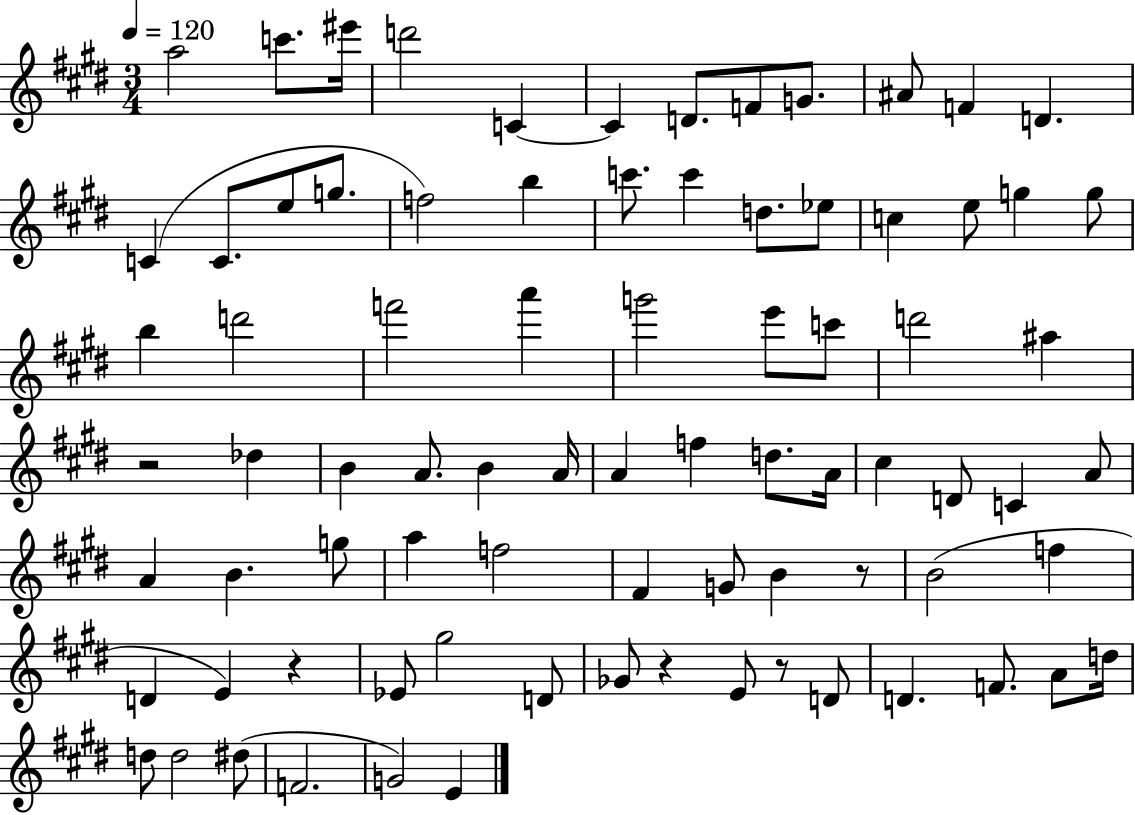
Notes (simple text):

A5/h C6/e. E#6/s D6/h C4/q C4/q D4/e. F4/e G4/e. A#4/e F4/q D4/q. C4/q C4/e. E5/e G5/e. F5/h B5/q C6/e. C6/q D5/e. Eb5/e C5/q E5/e G5/q G5/e B5/q D6/h F6/h A6/q G6/h E6/e C6/e D6/h A#5/q R/h Db5/q B4/q A4/e. B4/q A4/s A4/q F5/q D5/e. A4/s C#5/q D4/e C4/q A4/e A4/q B4/q. G5/e A5/q F5/h F#4/q G4/e B4/q R/e B4/h F5/q D4/q E4/q R/q Eb4/e G#5/h D4/e Gb4/e R/q E4/e R/e D4/e D4/q. F4/e. A4/e D5/s D5/e D5/h D#5/e F4/h. G4/h E4/q